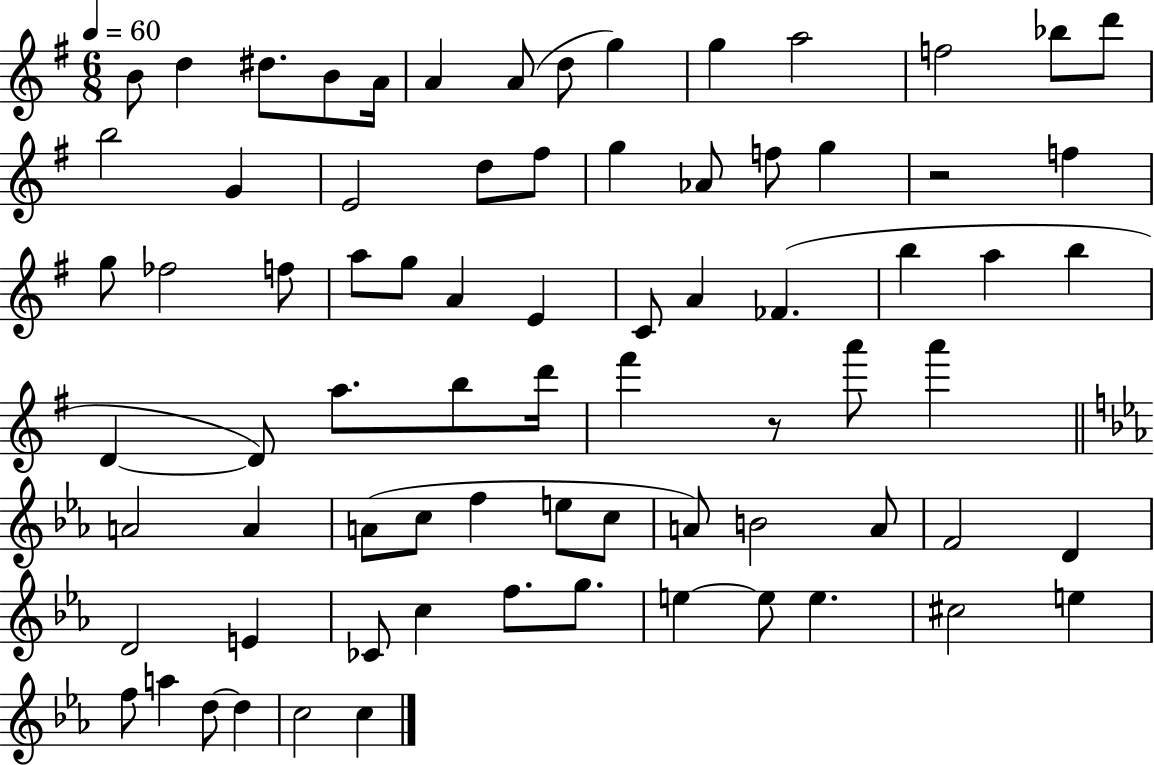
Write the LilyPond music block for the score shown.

{
  \clef treble
  \numericTimeSignature
  \time 6/8
  \key g \major
  \tempo 4 = 60
  b'8 d''4 dis''8. b'8 a'16 | a'4 a'8( d''8 g''4) | g''4 a''2 | f''2 bes''8 d'''8 | \break b''2 g'4 | e'2 d''8 fis''8 | g''4 aes'8 f''8 g''4 | r2 f''4 | \break g''8 fes''2 f''8 | a''8 g''8 a'4 e'4 | c'8 a'4 fes'4.( | b''4 a''4 b''4 | \break d'4~ d'8) a''8. b''8 d'''16 | fis'''4 r8 a'''8 a'''4 | \bar "||" \break \key ees \major a'2 a'4 | a'8( c''8 f''4 e''8 c''8 | a'8) b'2 a'8 | f'2 d'4 | \break d'2 e'4 | ces'8 c''4 f''8. g''8. | e''4~ e''8 e''4. | cis''2 e''4 | \break f''8 a''4 d''8~ d''4 | c''2 c''4 | \bar "|."
}